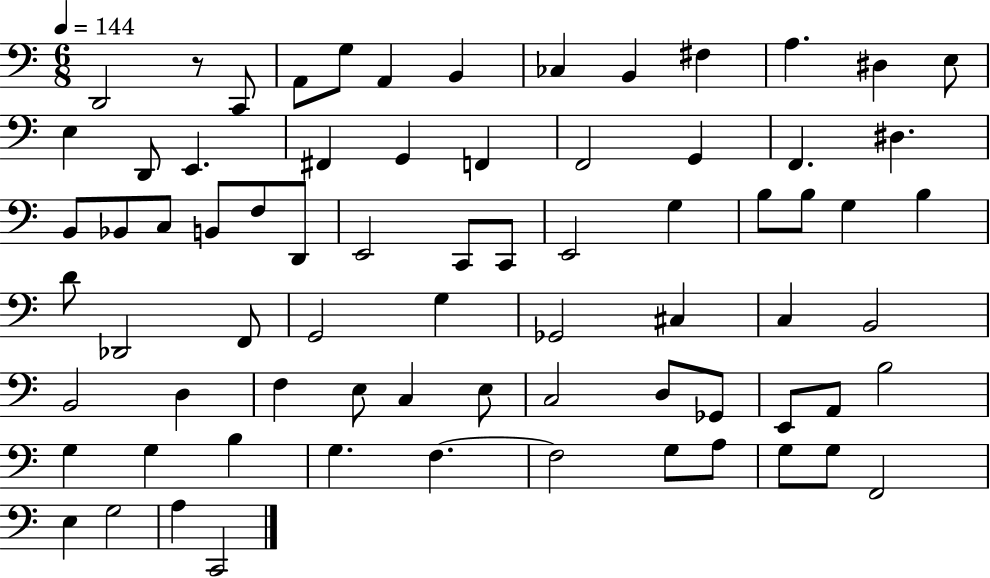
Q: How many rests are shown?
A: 1